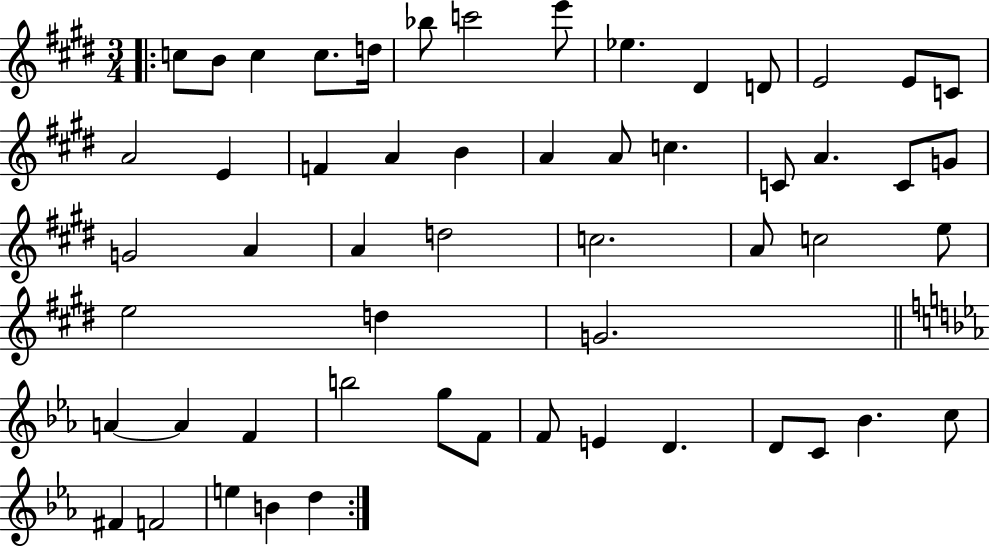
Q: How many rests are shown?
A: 0